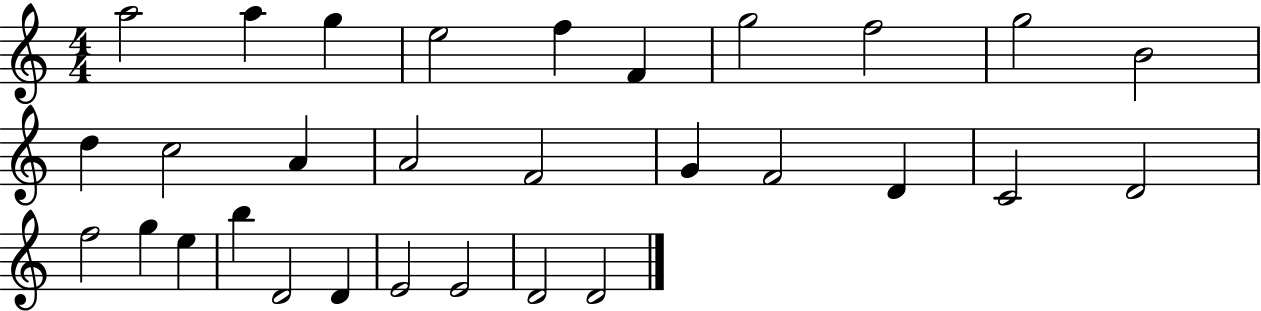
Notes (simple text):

A5/h A5/q G5/q E5/h F5/q F4/q G5/h F5/h G5/h B4/h D5/q C5/h A4/q A4/h F4/h G4/q F4/h D4/q C4/h D4/h F5/h G5/q E5/q B5/q D4/h D4/q E4/h E4/h D4/h D4/h